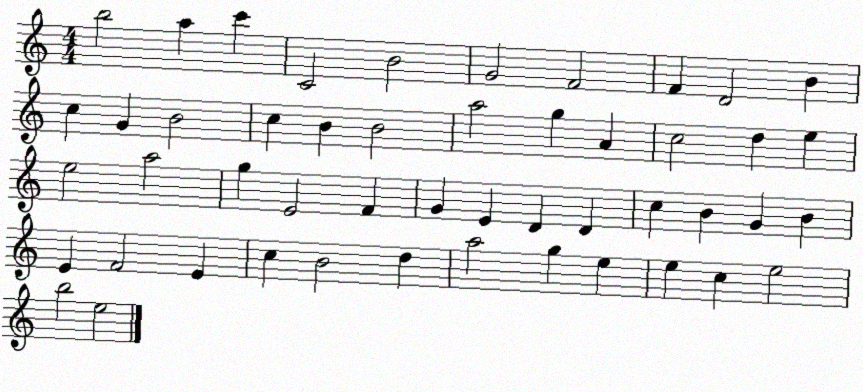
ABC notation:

X:1
T:
M:4/4
L:1/8
K:C
b4 a2 c'2 | C4 B4 | G4 F4 | F2 D4 B2 |
c2 G2 B4 | c2 B2 B4 | a4 g2 A2 | c4 d2 e2 |
e4 a4 | g2 E4 F2 | G2 E2 D2 D2 | c2 B2 G2 B2 |
E2 F4 E2 | c2 B4 d2 | a4 g2 e2 | e2 c2 e4 |
b4 e4 |]